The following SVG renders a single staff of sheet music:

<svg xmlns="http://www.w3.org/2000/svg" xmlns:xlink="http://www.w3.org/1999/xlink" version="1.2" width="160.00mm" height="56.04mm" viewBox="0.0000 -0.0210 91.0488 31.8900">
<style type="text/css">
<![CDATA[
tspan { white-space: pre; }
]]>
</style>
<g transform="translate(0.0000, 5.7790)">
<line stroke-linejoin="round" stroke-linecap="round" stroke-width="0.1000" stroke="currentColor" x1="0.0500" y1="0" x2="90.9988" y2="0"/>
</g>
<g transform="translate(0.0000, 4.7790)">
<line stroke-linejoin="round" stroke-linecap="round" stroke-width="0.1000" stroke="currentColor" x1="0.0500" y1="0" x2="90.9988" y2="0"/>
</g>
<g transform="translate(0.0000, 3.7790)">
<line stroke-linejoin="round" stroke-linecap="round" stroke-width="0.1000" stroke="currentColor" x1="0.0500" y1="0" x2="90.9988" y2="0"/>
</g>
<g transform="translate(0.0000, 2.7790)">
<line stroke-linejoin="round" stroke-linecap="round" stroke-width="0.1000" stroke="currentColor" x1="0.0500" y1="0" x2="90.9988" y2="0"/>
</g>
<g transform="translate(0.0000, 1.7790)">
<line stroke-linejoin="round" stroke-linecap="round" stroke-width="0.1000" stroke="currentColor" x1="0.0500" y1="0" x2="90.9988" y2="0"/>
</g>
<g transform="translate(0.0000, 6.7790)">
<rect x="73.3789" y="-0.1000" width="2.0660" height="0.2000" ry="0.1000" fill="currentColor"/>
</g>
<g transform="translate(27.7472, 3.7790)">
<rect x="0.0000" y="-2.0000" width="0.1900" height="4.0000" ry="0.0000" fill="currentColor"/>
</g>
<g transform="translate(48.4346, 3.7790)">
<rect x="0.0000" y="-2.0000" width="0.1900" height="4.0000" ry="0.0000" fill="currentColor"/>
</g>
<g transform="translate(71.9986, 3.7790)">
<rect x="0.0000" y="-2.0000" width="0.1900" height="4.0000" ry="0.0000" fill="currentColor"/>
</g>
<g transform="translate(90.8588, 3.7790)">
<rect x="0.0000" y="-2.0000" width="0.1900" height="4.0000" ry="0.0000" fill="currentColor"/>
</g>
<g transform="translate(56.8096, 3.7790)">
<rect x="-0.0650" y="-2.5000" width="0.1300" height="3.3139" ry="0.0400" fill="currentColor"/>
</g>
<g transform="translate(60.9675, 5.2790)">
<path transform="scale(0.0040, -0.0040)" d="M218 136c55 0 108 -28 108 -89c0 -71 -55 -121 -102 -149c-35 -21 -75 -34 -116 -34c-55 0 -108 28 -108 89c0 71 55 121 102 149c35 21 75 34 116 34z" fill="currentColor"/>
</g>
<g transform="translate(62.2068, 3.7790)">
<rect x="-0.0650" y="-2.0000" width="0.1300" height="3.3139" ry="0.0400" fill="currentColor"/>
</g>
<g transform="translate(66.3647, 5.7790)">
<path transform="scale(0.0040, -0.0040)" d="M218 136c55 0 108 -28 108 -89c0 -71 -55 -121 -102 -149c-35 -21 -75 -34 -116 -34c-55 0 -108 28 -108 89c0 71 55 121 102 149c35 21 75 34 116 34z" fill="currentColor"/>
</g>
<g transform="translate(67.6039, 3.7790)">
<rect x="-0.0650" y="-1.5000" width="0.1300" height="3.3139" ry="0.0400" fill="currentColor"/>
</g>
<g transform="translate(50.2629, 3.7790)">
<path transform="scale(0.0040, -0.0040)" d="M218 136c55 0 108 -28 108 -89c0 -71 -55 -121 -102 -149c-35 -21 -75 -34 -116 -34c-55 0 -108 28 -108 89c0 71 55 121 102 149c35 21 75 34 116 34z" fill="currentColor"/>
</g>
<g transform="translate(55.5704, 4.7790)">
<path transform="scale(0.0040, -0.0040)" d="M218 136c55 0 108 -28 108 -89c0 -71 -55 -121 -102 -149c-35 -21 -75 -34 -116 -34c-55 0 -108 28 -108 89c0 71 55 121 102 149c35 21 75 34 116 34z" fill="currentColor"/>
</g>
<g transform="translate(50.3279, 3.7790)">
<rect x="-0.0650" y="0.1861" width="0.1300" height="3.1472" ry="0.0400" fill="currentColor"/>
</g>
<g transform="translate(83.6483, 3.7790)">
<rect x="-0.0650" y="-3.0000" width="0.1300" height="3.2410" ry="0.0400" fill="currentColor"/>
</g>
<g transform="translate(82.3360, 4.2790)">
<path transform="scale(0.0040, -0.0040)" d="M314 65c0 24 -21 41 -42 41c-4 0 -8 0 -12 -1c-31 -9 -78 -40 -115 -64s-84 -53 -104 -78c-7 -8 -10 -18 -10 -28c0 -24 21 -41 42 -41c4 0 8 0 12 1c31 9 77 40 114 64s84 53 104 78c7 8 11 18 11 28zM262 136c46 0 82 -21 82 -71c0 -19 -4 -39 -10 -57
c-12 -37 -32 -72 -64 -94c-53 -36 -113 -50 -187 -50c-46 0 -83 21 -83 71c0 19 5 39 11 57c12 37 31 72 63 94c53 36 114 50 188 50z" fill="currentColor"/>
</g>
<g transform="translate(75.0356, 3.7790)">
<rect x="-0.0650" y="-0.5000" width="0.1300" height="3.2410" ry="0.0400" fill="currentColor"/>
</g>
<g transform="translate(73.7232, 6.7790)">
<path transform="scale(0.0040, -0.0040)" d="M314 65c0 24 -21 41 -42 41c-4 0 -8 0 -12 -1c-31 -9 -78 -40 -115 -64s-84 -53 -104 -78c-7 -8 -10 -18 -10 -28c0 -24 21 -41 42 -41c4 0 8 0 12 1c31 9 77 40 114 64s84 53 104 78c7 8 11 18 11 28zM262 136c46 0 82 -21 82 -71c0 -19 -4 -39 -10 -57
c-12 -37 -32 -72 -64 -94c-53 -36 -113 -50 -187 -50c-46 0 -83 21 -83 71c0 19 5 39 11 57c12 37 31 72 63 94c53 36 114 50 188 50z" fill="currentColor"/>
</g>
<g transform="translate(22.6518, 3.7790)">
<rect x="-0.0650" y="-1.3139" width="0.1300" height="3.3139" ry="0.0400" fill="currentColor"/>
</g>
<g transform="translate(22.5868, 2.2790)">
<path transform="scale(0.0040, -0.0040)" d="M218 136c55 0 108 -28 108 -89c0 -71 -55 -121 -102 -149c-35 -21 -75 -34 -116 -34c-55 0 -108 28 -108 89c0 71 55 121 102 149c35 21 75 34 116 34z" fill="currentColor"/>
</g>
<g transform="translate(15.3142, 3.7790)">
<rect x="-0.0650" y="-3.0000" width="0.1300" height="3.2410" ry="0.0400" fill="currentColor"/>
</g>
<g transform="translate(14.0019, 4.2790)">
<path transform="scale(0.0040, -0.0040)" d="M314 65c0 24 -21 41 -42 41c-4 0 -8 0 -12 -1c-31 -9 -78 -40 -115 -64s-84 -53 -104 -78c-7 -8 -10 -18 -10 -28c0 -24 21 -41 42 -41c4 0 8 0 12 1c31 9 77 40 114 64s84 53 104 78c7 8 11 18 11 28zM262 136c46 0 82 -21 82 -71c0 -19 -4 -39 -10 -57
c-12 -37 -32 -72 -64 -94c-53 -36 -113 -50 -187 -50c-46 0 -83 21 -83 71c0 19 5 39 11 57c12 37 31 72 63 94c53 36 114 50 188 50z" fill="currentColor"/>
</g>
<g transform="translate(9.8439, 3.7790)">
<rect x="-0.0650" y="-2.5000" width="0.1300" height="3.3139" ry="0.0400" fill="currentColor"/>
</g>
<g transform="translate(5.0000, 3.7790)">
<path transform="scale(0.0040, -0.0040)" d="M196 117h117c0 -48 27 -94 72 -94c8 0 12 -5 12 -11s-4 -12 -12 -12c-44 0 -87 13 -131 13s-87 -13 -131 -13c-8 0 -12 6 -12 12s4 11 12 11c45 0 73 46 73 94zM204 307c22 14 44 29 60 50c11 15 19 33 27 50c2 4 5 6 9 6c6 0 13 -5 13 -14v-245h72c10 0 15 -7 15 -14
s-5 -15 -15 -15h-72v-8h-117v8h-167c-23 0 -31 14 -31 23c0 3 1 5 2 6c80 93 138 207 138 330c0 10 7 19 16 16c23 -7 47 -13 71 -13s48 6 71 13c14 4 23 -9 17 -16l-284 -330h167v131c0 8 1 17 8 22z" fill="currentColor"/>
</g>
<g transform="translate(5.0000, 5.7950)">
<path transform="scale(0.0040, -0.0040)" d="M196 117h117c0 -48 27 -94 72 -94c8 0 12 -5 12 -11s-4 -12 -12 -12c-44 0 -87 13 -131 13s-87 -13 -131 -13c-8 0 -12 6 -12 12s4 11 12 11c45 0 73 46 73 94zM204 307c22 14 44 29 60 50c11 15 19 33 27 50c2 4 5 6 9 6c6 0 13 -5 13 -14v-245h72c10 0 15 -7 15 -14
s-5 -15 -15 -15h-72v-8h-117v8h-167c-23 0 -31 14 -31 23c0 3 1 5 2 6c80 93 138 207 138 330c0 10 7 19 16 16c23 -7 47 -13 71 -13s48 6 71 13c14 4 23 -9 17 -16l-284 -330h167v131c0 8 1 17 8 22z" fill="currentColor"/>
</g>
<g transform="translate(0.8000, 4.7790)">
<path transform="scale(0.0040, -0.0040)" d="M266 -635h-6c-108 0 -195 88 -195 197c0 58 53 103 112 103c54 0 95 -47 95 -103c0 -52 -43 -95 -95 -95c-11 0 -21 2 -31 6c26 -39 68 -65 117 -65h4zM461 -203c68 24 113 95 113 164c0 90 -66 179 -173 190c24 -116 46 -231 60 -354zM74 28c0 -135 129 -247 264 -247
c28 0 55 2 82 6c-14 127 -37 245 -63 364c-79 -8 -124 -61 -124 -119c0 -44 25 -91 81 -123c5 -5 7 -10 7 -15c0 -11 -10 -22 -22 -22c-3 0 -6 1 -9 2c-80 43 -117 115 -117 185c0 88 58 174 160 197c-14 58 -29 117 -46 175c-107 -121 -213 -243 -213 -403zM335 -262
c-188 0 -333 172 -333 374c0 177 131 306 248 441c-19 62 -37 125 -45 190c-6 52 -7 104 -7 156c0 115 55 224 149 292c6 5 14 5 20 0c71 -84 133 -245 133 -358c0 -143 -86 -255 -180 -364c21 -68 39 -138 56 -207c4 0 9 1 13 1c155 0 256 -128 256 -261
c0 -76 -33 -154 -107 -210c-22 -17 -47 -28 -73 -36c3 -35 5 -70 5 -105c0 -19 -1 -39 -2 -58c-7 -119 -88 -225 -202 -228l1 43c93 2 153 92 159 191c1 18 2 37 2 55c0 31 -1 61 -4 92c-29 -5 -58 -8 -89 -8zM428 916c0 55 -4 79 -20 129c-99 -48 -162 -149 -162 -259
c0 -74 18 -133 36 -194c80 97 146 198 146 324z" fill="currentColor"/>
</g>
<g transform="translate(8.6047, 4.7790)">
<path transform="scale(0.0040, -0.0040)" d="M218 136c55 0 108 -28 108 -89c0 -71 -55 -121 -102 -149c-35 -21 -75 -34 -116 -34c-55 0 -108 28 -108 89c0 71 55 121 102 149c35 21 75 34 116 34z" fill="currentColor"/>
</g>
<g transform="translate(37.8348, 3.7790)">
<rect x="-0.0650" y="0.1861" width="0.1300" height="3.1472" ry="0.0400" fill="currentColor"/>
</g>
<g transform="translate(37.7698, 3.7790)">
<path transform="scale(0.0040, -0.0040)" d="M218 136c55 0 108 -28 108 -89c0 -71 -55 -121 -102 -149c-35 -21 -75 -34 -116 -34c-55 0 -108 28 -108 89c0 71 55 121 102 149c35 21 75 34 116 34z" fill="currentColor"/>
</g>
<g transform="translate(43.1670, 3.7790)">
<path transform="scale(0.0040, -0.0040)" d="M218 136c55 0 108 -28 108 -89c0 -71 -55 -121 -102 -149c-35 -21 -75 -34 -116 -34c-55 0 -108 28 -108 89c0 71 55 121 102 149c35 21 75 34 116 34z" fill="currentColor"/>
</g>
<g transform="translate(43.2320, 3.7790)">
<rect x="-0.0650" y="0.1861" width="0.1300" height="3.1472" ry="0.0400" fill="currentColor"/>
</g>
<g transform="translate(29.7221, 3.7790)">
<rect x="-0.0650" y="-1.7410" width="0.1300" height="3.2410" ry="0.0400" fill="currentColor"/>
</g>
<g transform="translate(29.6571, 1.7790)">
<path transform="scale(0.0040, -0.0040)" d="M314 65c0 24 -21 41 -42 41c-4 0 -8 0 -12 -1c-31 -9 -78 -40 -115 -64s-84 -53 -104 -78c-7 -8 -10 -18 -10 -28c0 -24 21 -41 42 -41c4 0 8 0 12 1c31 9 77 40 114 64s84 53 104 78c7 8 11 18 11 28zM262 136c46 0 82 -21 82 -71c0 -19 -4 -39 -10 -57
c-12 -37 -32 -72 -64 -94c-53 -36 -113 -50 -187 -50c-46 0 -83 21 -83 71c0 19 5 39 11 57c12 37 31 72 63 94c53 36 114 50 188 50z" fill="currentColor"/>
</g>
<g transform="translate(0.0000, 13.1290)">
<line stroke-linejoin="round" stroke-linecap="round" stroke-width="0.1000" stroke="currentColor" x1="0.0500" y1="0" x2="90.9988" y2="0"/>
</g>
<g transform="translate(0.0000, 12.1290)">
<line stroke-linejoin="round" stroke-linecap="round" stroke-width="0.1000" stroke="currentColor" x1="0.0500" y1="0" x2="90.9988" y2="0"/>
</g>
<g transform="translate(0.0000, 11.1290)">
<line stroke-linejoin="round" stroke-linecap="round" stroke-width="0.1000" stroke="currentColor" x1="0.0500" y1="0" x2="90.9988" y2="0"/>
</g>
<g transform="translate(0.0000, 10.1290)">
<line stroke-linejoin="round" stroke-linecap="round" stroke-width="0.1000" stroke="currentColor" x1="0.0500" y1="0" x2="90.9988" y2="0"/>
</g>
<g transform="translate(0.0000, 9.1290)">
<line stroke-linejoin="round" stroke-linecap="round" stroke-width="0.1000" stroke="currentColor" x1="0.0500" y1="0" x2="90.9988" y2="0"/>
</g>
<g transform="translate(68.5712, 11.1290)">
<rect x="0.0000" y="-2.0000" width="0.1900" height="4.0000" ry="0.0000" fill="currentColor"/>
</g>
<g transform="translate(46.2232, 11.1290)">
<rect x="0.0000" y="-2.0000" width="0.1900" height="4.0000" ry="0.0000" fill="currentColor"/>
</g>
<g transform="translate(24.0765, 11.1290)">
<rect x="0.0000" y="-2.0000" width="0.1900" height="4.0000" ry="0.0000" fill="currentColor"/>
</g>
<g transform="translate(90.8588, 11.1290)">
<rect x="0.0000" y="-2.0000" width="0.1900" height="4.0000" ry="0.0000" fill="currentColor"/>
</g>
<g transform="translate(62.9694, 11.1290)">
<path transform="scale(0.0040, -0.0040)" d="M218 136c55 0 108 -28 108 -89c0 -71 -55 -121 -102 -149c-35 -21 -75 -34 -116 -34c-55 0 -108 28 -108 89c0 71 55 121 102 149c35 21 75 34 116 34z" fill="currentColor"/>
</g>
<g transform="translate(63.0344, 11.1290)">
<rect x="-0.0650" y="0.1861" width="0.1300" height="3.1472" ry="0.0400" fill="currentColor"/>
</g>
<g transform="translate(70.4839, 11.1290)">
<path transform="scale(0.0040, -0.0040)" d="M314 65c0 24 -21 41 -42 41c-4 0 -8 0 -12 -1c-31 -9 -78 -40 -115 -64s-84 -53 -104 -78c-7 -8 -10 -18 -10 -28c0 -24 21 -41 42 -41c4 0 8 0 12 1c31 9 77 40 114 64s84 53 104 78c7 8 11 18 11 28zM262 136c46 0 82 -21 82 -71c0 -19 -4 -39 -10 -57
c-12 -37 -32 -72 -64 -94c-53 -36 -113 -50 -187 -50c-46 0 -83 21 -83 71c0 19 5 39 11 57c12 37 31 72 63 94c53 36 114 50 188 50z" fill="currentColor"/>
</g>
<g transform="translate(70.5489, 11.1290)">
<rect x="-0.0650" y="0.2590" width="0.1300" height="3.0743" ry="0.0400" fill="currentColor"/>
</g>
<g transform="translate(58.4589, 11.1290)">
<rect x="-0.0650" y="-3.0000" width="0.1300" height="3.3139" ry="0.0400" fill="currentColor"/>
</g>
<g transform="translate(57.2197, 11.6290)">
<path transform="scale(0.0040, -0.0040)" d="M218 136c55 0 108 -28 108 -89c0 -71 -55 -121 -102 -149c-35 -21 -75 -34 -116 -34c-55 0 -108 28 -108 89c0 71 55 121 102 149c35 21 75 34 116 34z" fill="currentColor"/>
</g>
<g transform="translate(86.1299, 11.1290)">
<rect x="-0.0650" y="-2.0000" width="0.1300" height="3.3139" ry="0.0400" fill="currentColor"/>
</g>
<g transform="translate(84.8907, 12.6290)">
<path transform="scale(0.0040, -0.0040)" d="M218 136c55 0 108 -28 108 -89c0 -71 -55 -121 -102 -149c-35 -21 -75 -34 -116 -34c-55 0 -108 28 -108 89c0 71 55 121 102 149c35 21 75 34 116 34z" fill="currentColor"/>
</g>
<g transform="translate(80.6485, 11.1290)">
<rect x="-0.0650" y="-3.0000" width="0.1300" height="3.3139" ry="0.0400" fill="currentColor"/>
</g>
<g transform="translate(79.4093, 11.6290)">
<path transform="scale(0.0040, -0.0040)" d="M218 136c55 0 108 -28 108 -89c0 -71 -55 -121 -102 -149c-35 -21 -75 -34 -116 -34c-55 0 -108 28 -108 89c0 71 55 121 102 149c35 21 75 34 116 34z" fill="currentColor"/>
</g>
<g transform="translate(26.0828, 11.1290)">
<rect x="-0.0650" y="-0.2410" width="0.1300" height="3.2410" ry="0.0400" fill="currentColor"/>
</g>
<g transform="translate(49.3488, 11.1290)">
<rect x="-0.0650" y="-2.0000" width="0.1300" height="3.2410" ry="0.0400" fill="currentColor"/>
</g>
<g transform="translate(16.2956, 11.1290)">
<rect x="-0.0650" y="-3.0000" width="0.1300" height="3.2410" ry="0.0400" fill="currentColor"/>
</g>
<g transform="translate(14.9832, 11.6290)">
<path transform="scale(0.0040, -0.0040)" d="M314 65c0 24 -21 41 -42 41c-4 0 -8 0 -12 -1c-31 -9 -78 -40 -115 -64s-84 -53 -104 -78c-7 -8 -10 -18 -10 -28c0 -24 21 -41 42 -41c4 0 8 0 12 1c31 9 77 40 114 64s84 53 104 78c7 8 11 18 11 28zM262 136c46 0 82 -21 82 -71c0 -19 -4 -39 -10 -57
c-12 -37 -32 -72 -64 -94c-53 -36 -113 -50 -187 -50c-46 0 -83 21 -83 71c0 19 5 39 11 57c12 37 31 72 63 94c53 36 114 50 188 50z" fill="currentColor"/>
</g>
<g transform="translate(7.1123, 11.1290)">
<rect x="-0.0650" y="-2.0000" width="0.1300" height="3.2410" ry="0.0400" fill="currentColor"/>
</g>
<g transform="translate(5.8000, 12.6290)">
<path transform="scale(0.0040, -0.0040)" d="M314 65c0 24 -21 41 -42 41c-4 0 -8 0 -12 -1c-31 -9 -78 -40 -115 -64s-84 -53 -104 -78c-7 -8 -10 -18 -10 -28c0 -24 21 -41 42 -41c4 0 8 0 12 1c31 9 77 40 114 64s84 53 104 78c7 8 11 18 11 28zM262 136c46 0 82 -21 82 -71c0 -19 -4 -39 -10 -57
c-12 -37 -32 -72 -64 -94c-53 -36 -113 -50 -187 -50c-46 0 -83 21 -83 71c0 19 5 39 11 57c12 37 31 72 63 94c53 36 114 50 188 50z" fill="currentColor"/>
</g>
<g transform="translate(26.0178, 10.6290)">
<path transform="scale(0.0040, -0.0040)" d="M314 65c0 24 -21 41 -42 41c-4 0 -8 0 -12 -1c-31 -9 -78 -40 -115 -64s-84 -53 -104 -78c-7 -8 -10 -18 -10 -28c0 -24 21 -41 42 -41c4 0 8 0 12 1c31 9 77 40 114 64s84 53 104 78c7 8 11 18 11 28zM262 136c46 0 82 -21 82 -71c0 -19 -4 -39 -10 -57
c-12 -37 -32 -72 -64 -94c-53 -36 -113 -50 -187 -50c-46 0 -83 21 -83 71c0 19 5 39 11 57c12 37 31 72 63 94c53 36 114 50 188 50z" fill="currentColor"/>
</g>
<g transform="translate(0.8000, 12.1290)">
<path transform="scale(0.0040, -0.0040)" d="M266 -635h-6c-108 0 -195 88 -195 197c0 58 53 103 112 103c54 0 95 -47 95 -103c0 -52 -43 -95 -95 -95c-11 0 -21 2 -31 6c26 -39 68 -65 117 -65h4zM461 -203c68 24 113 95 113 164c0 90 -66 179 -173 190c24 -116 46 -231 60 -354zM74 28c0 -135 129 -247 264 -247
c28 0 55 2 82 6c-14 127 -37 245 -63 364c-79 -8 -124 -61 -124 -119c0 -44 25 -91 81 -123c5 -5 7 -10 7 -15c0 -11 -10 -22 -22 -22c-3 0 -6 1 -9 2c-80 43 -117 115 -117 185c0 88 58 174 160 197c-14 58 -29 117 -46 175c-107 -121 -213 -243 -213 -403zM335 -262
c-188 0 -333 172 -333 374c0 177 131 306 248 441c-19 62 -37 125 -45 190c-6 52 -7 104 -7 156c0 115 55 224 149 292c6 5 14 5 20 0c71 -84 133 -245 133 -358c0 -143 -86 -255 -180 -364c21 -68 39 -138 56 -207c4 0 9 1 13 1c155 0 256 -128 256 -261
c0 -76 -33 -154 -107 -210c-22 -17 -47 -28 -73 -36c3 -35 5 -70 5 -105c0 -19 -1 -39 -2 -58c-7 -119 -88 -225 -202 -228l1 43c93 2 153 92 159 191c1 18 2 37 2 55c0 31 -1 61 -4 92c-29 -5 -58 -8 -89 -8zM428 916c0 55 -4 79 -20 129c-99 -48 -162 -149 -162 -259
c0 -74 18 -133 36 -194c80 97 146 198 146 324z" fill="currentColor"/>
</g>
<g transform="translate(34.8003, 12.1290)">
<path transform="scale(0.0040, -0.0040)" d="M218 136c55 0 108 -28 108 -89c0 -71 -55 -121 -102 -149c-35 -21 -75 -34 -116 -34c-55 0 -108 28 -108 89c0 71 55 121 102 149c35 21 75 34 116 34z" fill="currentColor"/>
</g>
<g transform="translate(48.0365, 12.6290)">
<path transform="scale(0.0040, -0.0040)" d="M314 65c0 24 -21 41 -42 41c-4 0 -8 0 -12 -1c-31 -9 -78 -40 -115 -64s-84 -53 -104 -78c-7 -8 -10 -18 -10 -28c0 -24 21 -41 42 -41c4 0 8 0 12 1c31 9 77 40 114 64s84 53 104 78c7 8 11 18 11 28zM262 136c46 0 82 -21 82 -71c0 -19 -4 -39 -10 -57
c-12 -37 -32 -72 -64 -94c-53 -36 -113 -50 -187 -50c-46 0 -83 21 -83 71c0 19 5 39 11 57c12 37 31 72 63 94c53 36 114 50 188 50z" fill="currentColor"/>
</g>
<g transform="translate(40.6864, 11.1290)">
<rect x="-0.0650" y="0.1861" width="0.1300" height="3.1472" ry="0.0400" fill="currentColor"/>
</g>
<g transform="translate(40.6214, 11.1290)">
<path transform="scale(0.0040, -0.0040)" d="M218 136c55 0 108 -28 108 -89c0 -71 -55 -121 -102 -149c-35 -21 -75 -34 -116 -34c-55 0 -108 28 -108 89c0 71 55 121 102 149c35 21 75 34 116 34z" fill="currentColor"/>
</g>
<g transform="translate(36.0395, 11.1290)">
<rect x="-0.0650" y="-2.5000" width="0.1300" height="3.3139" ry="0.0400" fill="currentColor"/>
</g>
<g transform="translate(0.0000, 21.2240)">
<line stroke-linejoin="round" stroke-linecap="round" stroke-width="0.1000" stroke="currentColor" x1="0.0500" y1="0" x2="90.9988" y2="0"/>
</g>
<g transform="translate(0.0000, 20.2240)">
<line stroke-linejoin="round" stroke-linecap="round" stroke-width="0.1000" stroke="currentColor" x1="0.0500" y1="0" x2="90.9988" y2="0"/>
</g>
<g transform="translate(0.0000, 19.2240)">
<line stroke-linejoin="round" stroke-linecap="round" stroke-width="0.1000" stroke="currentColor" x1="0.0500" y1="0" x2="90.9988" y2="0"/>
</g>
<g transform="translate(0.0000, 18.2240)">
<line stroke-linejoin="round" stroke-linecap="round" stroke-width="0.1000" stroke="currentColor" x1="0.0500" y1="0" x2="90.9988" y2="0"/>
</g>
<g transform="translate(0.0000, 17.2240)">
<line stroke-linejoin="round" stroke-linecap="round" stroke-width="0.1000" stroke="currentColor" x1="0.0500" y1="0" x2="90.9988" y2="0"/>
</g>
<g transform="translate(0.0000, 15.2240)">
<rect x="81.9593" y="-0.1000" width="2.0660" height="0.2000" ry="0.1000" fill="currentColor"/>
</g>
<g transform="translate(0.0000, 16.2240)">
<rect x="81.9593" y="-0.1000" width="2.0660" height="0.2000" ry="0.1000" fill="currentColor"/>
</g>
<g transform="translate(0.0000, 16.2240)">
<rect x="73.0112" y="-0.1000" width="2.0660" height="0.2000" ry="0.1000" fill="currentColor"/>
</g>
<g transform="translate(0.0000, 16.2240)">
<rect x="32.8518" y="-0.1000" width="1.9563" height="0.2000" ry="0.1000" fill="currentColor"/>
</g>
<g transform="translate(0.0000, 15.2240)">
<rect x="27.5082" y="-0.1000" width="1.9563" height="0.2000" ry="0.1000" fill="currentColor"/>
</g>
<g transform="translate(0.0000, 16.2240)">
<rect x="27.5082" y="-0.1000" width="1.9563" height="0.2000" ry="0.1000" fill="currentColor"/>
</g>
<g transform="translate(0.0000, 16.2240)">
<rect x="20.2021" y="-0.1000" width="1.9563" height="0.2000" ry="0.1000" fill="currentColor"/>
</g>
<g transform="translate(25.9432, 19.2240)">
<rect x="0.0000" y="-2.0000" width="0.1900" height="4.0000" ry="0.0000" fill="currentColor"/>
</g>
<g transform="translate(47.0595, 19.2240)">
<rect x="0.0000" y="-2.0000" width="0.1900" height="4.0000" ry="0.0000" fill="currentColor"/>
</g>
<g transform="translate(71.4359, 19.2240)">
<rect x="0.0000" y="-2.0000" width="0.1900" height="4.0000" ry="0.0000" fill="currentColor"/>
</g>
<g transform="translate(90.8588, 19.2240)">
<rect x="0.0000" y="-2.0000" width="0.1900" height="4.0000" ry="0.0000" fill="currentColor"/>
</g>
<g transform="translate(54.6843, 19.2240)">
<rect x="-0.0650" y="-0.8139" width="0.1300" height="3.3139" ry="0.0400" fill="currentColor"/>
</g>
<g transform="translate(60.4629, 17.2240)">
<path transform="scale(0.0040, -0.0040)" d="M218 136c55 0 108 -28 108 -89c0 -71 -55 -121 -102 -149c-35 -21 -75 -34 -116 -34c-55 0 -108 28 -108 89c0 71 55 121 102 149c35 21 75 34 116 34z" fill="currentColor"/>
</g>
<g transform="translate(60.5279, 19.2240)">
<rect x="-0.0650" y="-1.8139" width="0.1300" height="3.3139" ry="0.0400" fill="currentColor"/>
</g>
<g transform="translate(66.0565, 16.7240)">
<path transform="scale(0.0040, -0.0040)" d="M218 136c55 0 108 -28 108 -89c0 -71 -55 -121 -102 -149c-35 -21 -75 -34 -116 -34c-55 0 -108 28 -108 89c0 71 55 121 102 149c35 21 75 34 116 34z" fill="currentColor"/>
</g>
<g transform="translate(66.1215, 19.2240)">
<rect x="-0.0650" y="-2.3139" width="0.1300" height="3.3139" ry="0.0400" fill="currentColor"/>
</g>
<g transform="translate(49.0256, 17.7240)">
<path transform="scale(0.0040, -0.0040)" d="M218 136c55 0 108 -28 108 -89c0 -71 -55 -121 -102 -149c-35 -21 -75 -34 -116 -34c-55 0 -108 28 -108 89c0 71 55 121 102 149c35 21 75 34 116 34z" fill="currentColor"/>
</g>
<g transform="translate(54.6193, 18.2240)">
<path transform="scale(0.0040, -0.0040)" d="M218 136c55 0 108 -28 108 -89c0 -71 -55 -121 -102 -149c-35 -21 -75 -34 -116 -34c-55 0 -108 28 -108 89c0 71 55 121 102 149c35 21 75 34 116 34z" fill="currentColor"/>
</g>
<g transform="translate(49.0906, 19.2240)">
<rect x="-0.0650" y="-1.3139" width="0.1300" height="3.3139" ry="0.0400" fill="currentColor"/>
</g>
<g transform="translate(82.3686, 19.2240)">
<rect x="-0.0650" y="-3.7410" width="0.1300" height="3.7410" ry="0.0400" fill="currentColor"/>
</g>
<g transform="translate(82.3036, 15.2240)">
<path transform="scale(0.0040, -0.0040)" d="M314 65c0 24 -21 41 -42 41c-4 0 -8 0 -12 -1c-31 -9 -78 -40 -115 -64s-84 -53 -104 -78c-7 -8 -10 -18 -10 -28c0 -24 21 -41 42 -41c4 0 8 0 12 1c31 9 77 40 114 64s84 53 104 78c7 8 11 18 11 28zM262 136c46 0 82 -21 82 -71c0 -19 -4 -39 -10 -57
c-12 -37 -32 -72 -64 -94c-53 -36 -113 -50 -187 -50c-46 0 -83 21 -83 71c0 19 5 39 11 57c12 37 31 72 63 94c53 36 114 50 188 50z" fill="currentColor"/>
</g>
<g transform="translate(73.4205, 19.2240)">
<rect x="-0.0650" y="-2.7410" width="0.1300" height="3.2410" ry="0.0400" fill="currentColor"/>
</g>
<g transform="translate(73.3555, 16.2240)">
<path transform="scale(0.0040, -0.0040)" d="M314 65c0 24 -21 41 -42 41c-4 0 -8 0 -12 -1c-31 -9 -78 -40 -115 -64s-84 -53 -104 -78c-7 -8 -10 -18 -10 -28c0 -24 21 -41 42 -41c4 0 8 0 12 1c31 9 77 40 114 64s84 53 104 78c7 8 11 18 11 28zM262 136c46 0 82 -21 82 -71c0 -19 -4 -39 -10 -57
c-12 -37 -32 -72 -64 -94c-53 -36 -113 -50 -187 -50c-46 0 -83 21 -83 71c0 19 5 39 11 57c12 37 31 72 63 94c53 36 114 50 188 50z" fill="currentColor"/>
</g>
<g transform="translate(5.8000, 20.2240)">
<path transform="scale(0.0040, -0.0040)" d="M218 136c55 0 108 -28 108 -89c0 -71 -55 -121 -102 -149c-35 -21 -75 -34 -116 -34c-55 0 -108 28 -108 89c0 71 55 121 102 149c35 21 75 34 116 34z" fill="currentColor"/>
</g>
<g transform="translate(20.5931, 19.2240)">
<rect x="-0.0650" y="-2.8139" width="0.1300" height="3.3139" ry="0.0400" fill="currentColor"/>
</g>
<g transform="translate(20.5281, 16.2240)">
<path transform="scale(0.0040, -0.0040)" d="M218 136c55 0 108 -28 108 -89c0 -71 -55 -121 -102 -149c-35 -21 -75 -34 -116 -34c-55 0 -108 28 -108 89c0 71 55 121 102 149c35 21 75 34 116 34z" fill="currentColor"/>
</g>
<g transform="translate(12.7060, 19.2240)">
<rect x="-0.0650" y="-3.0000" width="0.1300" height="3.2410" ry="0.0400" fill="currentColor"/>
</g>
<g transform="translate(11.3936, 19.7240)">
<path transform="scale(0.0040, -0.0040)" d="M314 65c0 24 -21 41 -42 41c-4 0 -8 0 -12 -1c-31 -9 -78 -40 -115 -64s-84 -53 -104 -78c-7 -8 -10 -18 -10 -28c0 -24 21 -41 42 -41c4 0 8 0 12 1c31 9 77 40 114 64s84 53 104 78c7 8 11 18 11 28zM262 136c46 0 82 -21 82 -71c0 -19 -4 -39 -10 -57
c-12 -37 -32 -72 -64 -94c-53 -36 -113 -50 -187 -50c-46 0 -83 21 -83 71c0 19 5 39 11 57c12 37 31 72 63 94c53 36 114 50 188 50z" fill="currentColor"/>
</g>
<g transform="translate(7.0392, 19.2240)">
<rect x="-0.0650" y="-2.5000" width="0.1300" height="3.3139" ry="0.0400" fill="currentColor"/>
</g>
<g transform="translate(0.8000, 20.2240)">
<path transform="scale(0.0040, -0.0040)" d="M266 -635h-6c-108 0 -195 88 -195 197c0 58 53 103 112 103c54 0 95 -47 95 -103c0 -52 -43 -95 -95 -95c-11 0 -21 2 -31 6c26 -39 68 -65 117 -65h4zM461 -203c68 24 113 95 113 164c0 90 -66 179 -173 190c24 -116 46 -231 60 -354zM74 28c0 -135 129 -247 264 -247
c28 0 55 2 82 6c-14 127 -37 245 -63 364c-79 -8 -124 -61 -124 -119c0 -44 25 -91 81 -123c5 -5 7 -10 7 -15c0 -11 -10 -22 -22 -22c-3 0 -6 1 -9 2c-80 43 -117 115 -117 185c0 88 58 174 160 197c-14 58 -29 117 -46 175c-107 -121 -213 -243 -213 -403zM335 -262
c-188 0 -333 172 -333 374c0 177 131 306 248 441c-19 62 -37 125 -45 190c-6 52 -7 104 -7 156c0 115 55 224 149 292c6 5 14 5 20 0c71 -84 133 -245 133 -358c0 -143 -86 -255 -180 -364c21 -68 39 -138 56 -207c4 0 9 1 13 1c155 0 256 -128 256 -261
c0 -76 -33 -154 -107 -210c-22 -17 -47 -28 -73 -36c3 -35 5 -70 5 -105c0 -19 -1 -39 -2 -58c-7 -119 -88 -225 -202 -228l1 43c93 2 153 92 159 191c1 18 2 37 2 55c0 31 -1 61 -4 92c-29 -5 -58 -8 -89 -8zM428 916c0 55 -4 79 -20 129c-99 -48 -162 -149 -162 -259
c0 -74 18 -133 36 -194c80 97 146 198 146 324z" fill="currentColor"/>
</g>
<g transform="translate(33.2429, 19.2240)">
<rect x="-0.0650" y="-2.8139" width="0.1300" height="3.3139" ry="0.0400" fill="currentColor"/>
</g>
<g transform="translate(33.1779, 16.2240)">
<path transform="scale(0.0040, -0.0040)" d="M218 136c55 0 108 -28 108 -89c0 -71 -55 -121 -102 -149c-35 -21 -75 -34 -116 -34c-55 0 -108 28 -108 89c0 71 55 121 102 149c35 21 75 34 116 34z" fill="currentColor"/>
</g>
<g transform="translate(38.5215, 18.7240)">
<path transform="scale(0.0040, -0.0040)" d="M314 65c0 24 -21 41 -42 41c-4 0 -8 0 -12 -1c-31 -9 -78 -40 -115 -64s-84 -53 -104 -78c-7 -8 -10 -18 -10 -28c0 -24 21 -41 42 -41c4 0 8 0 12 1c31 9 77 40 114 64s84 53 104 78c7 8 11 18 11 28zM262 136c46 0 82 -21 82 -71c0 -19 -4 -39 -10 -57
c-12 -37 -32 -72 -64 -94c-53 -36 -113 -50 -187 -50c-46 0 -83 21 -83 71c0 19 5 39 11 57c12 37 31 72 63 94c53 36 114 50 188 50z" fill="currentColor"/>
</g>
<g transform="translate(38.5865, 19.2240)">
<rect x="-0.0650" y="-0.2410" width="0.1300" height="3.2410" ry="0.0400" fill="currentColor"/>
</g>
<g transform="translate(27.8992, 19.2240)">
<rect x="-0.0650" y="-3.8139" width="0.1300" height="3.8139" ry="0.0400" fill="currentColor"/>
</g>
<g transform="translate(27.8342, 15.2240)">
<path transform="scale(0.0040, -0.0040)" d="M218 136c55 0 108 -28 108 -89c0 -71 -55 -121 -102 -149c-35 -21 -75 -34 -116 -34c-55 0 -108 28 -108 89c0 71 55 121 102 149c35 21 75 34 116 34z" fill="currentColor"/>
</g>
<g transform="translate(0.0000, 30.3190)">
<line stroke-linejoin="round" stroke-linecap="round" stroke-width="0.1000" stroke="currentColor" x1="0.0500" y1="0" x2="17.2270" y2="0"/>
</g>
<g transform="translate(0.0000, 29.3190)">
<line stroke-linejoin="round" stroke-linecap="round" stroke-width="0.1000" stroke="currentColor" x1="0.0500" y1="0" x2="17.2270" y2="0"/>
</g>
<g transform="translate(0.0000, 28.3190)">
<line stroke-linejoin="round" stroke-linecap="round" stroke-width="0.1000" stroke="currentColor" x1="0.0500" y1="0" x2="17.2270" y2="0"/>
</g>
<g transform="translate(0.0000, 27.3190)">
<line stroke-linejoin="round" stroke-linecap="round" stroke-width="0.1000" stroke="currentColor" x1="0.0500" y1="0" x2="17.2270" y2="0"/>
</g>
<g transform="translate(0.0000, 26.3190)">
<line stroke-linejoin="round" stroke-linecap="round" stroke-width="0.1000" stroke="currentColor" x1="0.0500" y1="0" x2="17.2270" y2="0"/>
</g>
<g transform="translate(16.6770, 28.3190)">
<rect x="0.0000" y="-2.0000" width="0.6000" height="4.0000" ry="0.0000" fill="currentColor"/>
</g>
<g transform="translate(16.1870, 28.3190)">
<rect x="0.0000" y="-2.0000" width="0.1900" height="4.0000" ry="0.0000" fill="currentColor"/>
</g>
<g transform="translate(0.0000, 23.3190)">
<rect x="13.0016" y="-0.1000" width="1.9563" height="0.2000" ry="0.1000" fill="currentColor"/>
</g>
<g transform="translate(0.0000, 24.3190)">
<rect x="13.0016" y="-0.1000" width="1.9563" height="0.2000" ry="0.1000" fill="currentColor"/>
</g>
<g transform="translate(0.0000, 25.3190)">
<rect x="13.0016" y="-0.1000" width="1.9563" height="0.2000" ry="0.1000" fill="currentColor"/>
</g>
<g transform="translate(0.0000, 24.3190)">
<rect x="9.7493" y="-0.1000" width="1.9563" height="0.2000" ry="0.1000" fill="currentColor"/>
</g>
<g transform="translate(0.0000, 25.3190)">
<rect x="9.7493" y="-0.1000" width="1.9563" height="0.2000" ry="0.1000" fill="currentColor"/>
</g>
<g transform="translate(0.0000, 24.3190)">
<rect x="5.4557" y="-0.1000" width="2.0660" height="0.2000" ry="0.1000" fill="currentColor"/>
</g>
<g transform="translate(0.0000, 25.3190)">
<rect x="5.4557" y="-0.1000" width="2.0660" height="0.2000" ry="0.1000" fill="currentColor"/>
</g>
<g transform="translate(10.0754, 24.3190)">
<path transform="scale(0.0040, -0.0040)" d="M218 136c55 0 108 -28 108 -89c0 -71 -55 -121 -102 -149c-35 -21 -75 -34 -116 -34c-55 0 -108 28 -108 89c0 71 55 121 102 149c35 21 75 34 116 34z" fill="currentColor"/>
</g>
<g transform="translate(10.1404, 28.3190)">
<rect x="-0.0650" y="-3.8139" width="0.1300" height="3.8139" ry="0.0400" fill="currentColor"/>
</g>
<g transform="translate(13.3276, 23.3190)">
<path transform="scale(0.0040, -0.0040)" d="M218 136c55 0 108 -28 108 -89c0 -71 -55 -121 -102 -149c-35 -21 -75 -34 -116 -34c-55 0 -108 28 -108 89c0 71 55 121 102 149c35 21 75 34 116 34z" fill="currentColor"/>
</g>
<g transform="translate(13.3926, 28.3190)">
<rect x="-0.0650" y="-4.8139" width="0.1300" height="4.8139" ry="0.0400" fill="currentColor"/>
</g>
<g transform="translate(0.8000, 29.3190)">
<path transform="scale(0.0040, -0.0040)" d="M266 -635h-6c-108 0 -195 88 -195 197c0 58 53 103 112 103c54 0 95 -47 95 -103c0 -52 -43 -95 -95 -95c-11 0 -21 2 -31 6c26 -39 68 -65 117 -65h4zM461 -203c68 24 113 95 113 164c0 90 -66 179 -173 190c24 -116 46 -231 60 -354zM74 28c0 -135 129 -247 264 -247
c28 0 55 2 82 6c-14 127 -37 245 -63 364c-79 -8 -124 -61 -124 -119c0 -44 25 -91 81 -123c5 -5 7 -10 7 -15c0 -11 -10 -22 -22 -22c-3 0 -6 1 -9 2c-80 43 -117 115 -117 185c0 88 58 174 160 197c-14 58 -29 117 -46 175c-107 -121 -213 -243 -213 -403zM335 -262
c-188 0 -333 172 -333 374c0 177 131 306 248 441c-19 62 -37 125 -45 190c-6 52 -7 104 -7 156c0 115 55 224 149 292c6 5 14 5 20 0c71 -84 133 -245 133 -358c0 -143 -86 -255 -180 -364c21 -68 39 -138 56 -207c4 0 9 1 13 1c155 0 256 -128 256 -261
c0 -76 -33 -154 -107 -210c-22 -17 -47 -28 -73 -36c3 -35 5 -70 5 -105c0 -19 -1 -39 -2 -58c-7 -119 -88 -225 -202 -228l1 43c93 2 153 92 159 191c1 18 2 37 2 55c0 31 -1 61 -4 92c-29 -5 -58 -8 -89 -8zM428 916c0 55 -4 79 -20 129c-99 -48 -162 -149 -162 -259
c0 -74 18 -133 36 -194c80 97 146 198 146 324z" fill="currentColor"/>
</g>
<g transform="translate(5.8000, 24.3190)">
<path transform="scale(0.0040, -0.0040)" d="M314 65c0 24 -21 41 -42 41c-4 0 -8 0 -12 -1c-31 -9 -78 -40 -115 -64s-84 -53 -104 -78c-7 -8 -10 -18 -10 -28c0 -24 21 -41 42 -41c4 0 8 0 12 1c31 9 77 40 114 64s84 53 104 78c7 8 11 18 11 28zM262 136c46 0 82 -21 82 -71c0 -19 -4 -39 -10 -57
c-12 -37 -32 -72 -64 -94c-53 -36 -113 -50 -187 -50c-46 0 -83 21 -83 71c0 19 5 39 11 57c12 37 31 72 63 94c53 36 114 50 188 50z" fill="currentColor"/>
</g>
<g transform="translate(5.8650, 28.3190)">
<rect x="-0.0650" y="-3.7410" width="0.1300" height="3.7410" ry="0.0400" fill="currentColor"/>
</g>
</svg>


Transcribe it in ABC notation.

X:1
T:
M:4/4
L:1/8
K:C
G2 A4 e2 | f4 B2 B2 | B2 G2 F2 E2 | C4 A4 |
F4 A4 | c4 G2 B2 | F4 A2 B2 | B4 A2 F2 |
G2 A4 a2 | c'2 a2 c4 | e2 d2 f2 g2 | a4 c'4 |
c'4 c'2 e'2 |]